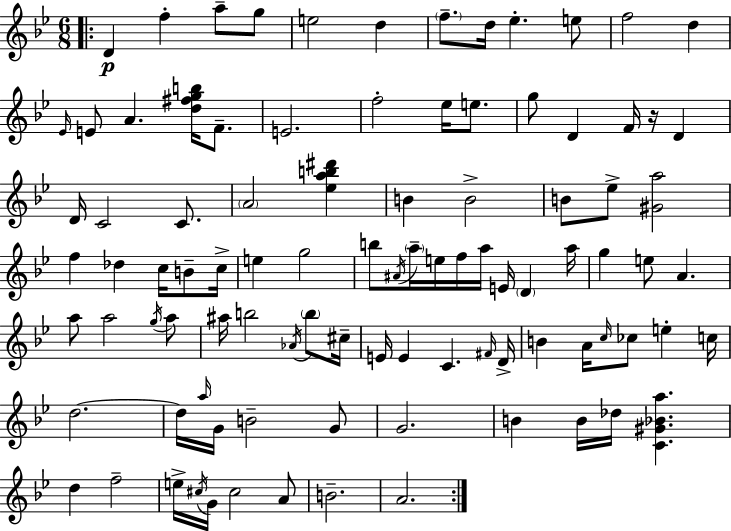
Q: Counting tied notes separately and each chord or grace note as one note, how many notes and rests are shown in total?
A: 95